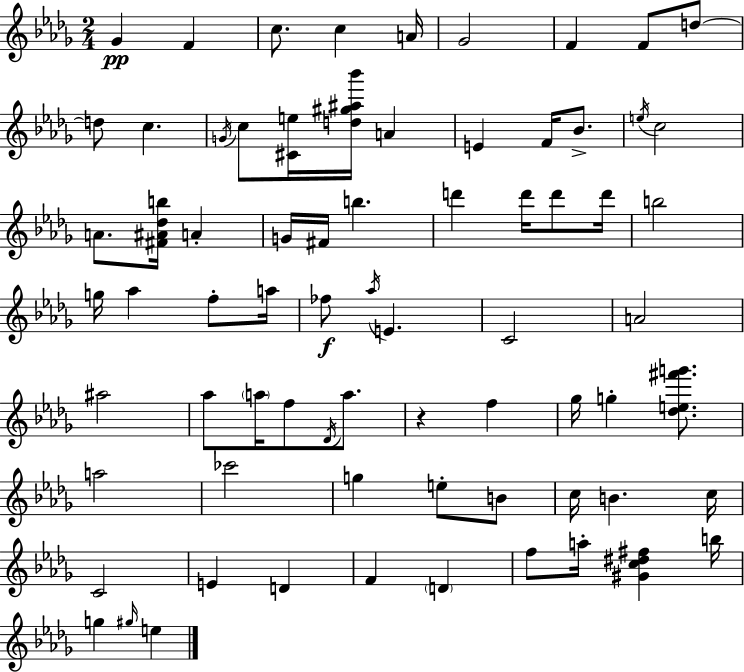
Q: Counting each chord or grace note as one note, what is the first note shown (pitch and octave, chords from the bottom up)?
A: Gb4